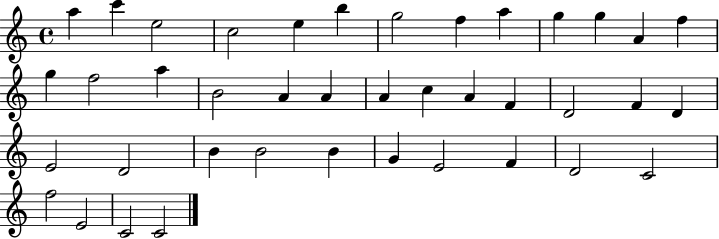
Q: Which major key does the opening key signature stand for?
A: C major